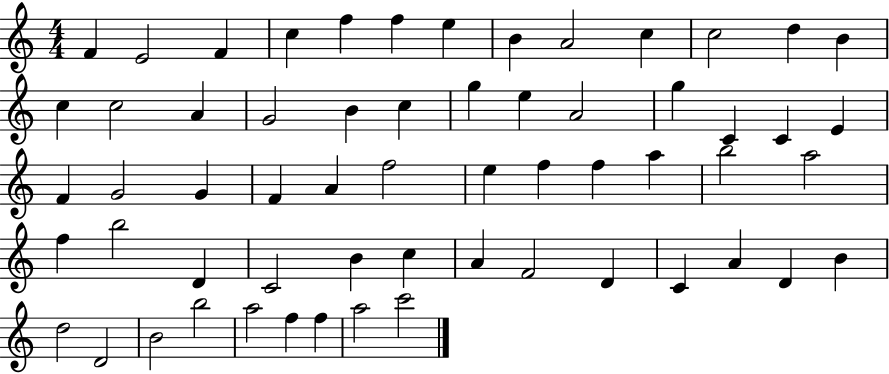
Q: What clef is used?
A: treble